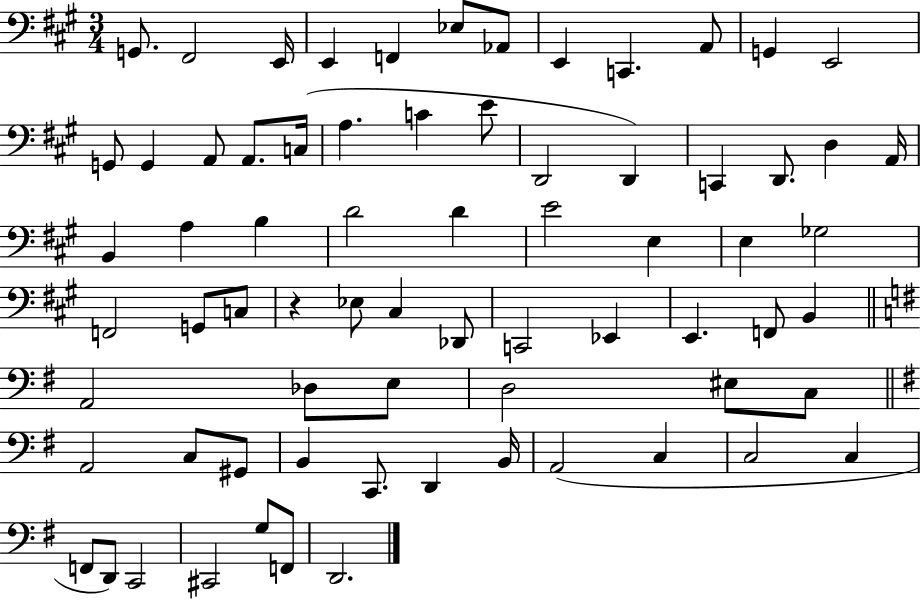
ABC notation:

X:1
T:
M:3/4
L:1/8
K:A clef=bass
=G,,3/2 F,,4 E,,/2 | E,,2 =F,,2 _E, _A,, | E,,2 =C,,3 A,, | =G,,2 E,,4 |
=G,, =G,,2 A,, A,,3/2 (=C,/2 | A,3 =C2 E | D,,4 D,,2) | =C,,2 D,,3/2 D,2 A,,/2 |
B,,2 A,2 B,2 | D4 D2 | E4 E,2 | E,2 _G,4 |
=F,,4 =G,, =C, | z2 _E, C,2 _D,, | =C,,4 _E,,2 | E,,3 =F,, B,,2 ||
K:G clef=bass
A,,4 _D, E, | D,4 ^E, C, ||
K:Em clef=bass
A,,4 C, ^G,, | B,,2 C,,3/2 D,,2 B,,/2 | (A,,4 C,2 | C,4 C,2 |
=F,, D,,) C,,4 | ^C,,4 G, =F,, | D,,6 |]